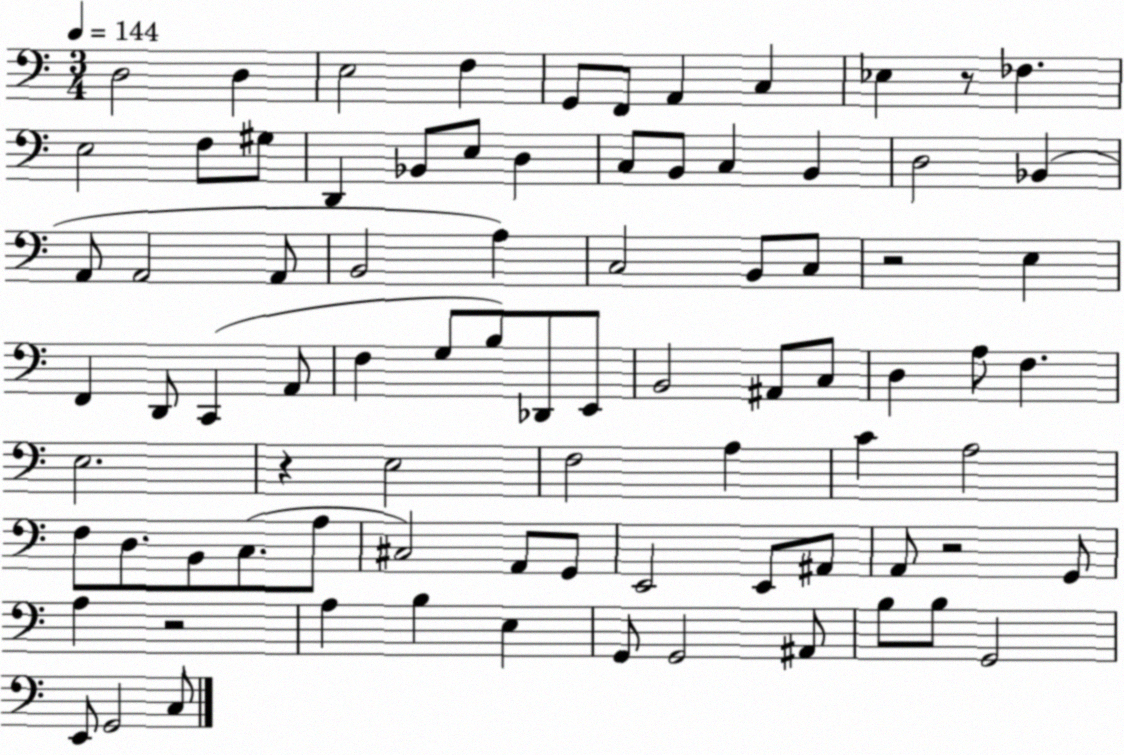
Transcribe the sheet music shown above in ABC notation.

X:1
T:
M:3/4
L:1/8
Q:1/4=144
K:C clef=bass
D,4 D,2 | E,4 F,2 | G,, F,, A,,2 C,2 | _E,2 z _F,3 |
E,4 F, ^G, | D,,2 _B,, E, D,2 | C, B,, C,2 B,,2 | D,4 (_B,,2 |
A,, A,,4 A,, | B,,4 A,2) | C,4 B,, C, | z4 E,2 |
F,,2 D,, (C,,2 A,, | F,2 G, B,) _D,, E,, | B,,4 ^A,, C, | D,2 A, F,3 |
E,6 | z2 E,4 | F,4 A,2 | C2 A,4 |
F, D,3/2 B,, (C,3/2 A, | ^C,4) A,, G,, | E,,4 E,, ^A,, | A,, z4 G,, |
A,2 z4 | A,2 B,2 E,2 | G,, G,,4 ^A,, | B, B, G,,4 |
E,, G,,4 C, |]